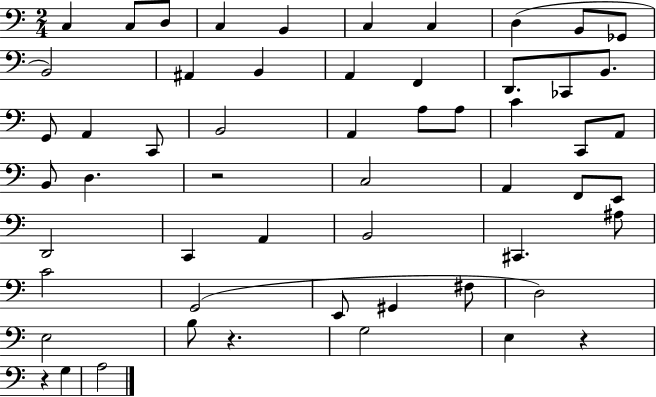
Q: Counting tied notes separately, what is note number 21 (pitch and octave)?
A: C2